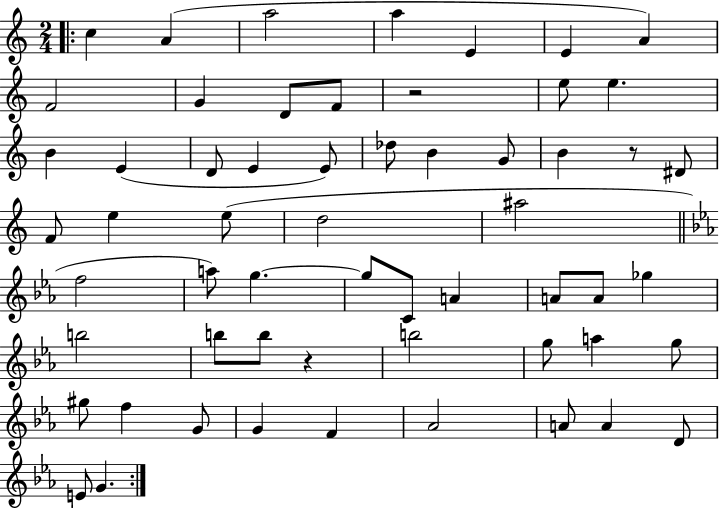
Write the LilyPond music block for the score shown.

{
  \clef treble
  \numericTimeSignature
  \time 2/4
  \key c \major
  \repeat volta 2 { \bar ".|:" c''4 a'4( | a''2 | a''4 e'4 | e'4 a'4) | \break f'2 | g'4 d'8 f'8 | r2 | e''8 e''4. | \break b'4 e'4( | d'8 e'4 e'8) | des''8 b'4 g'8 | b'4 r8 dis'8 | \break f'8 e''4 e''8( | d''2 | ais''2 | \bar "||" \break \key ees \major f''2 | a''8) g''4.~ | g''8 c'8 a'4 | a'8 a'8 ges''4 | \break b''2 | b''8 b''8 r4 | b''2 | g''8 a''4 g''8 | \break gis''8 f''4 g'8 | g'4 f'4 | aes'2 | a'8 a'4 d'8 | \break e'8 g'4. | }
}